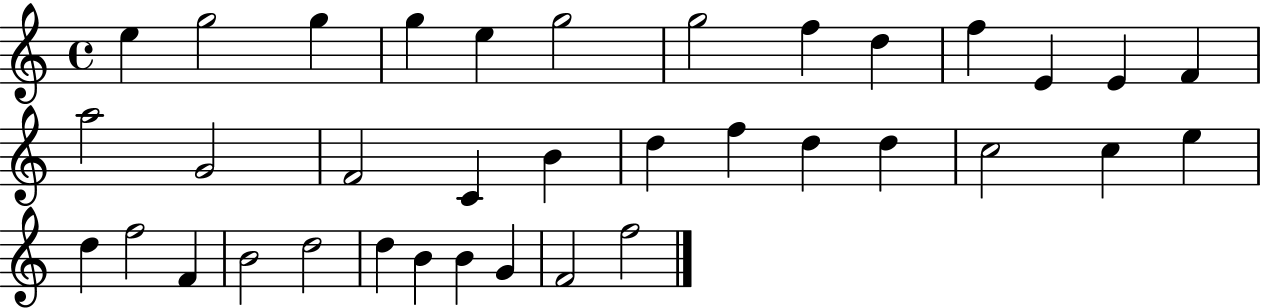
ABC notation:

X:1
T:
M:C
L:1/8
K:C
e2 g4 g2 | g2 e2 g4 | g4 f2 d2 | f2 E2 E2 F2 |
a4 G4 | F4 C2 B2 | d2 f2 d2 d2 | c4 c2 e2 |
d2 f4 F2 | B4 d4 | d2 B2 B2 G2 | F4 f4 |]